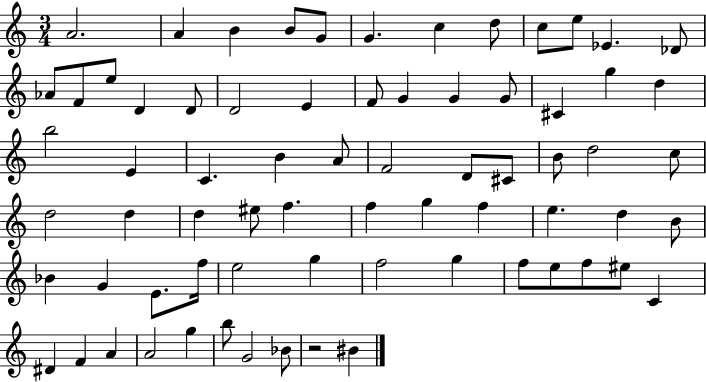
A4/h. A4/q B4/q B4/e G4/e G4/q. C5/q D5/e C5/e E5/e Eb4/q. Db4/e Ab4/e F4/e E5/e D4/q D4/e D4/h E4/q F4/e G4/q G4/q G4/e C#4/q G5/q D5/q B5/h E4/q C4/q. B4/q A4/e F4/h D4/e C#4/e B4/e D5/h C5/e D5/h D5/q D5/q E#5/e F5/q. F5/q G5/q F5/q E5/q. D5/q B4/e Bb4/q G4/q E4/e. F5/s E5/h G5/q F5/h G5/q F5/e E5/e F5/e E#5/e C4/q D#4/q F4/q A4/q A4/h G5/q B5/e G4/h Bb4/e R/h B#4/q